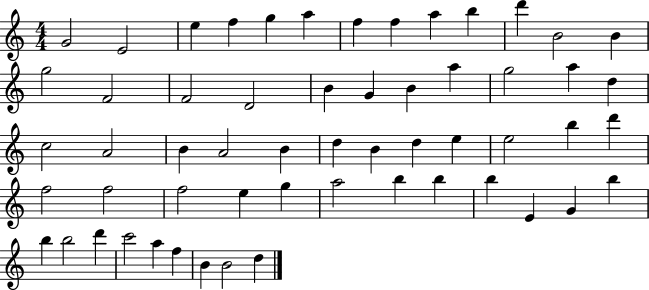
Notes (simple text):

G4/h E4/h E5/q F5/q G5/q A5/q F5/q F5/q A5/q B5/q D6/q B4/h B4/q G5/h F4/h F4/h D4/h B4/q G4/q B4/q A5/q G5/h A5/q D5/q C5/h A4/h B4/q A4/h B4/q D5/q B4/q D5/q E5/q E5/h B5/q D6/q F5/h F5/h F5/h E5/q G5/q A5/h B5/q B5/q B5/q E4/q G4/q B5/q B5/q B5/h D6/q C6/h A5/q F5/q B4/q B4/h D5/q